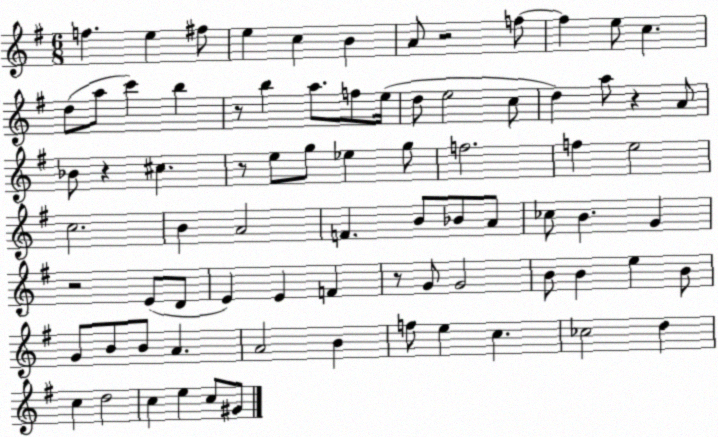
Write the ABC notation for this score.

X:1
T:
M:6/8
L:1/8
K:G
=f3 e2 ^f | e2 c2 B2 | A z4 =f- | =f2 e c3 |
(d a c'2) b2 | z b2 a3/2 =f (e/2 | d e4 c | d2) a z2 A |
_B z2 ^c3 | z e g _e2 g | =f6 | =f2 e4 |
c6 | B2 A4 | =F3 B _B A | _c B3 G2 |
z4 (E D | E2) E2 =F2 | z G G4 | B B2 e2 B |
G B B A3 | A4 B2 | =f e2 c3 | _c4 d2 |
c2 d4 | c2 e2 c ^G |]